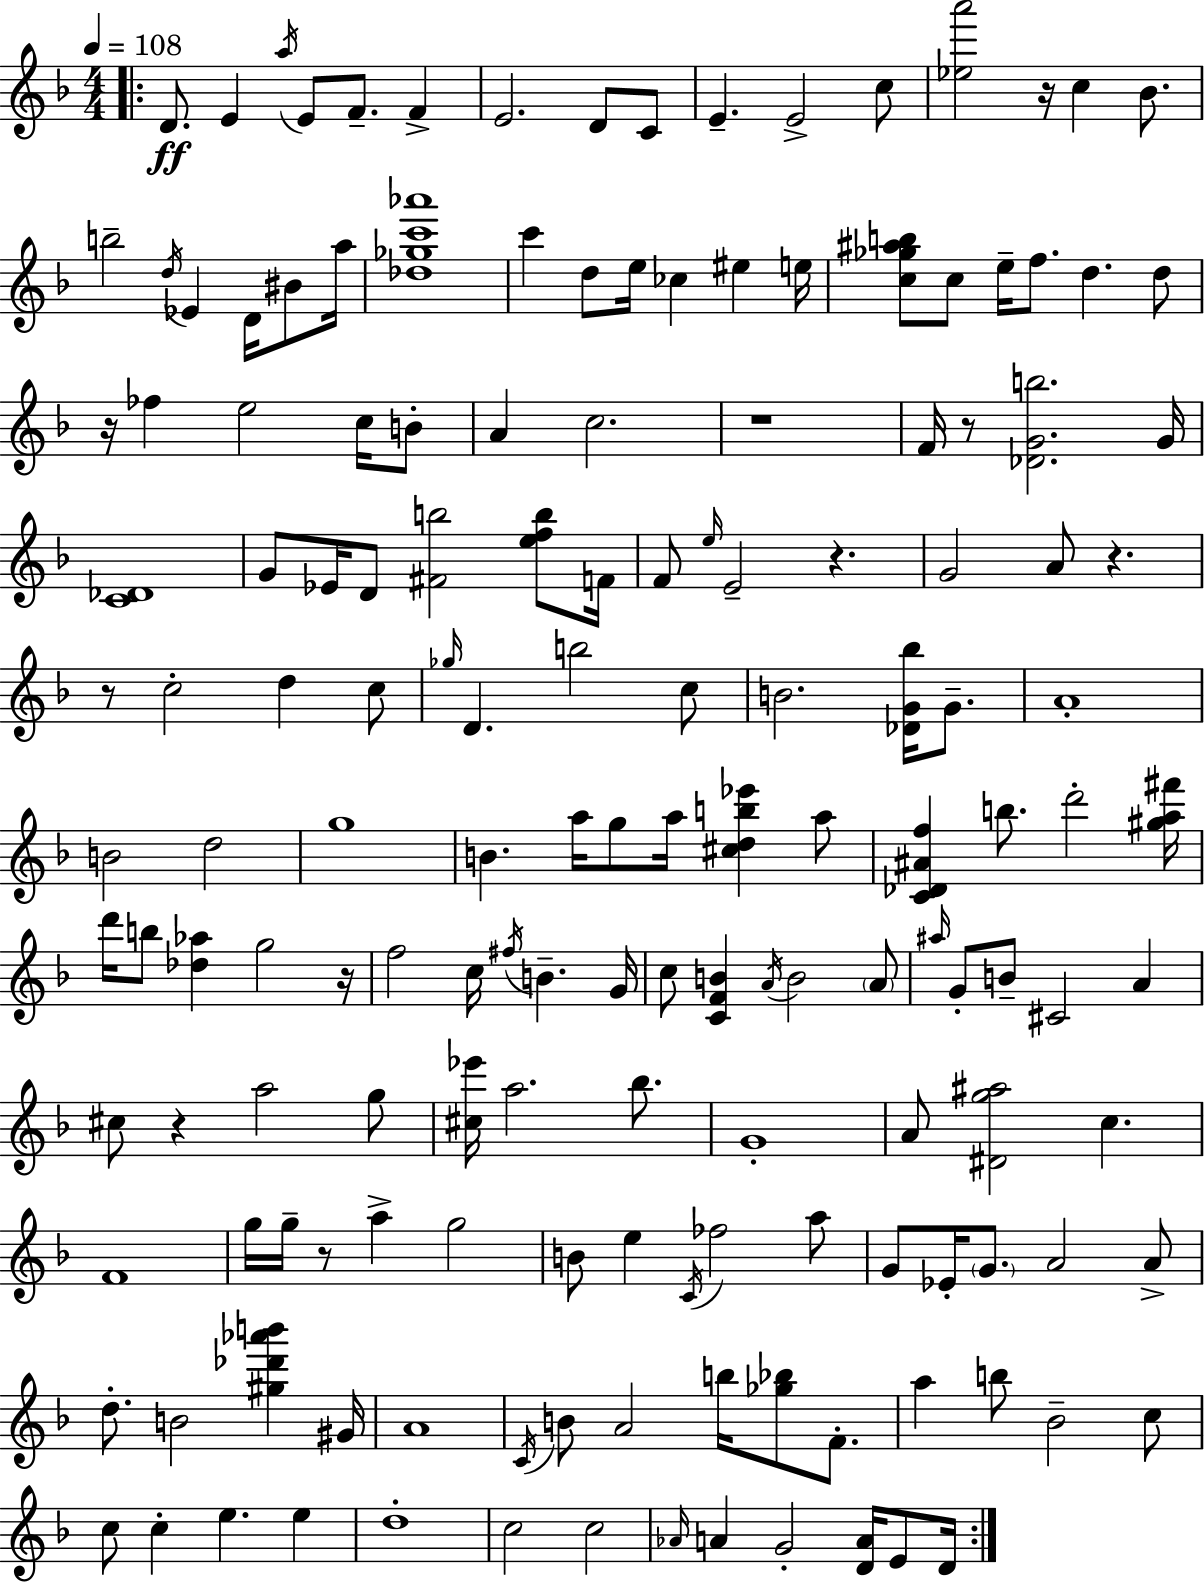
{
  \clef treble
  \numericTimeSignature
  \time 4/4
  \key f \major
  \tempo 4 = 108
  \repeat volta 2 { \bar ".|:" d'8.\ff e'4 \acciaccatura { a''16 } e'8 f'8.-- f'4-> | e'2. d'8 c'8 | e'4.-- e'2-> c''8 | <ees'' a'''>2 r16 c''4 bes'8. | \break b''2-- \acciaccatura { d''16 } ees'4 d'16 bis'8 a''16 | <des'' ges'' c''' aes'''>1 | c'''4 d''8 e''16 ces''4 eis''4 e''16 | <c'' ges'' ais'' b''>8 c''8 e''16-- f''8. d''4. d''8 | \break r16 fes''4 e''2 c''16 b'8-. | a'4 c''2. | r1 | f'16 r8 <des' g' b''>2. g'16 | \break <c' des'>1 | g'8 ees'16 d'8 <fis' b''>2 <e'' f'' b''>8 f'16 | f'8 \grace { e''16 } e'2-- r4. | g'2 a'8 r4. | \break r8 c''2-. d''4 c''8 | \grace { ges''16 } d'4. b''2 c''8 | b'2. <des' g' bes''>16 g'8.-- | a'1-. | \break b'2 d''2 | g''1 | b'4. a''16 g''8 a''16 <cis'' d'' b'' ees'''>4 a''8 | <c' des' ais' f''>4 b''8. d'''2-. <gis'' a'' fis'''>16 | \break d'''16 b''8 <des'' aes''>4 g''2 r16 | f''2 c''16 \acciaccatura { fis''16 } b'4.-- g'16 | c''8 <c' f' b'>4 \acciaccatura { a'16 } b'2 \parenthesize a'8 | \grace { ais''16 } g'8-. b'8-- cis'2 a'4 | \break cis''8 r4 a''2 g''8 | <cis'' ees'''>16 a''2. bes''8. | g'1-. | a'8 <dis' g'' ais''>2 c''4. | \break f'1 | g''16 g''16-- r8 a''4-> g''2 | b'8 e''4 \acciaccatura { c'16 } fes''2 a''8 | g'8 ees'16-. \parenthesize g'8. a'2 a'8-> | \break d''8.-. b'2 <gis'' des''' aes''' b'''>4 gis'16 | a'1 | \acciaccatura { c'16 } b'8 a'2 b''16 <ges'' bes''>8 f'8.-. | a''4 b''8 bes'2-- c''8 | \break c''8 c''4-. e''4. e''4 | d''1-. | c''2 c''2 | \grace { aes'16 } a'4 g'2-. <d' a'>16 e'8 d'16 | \break }
}